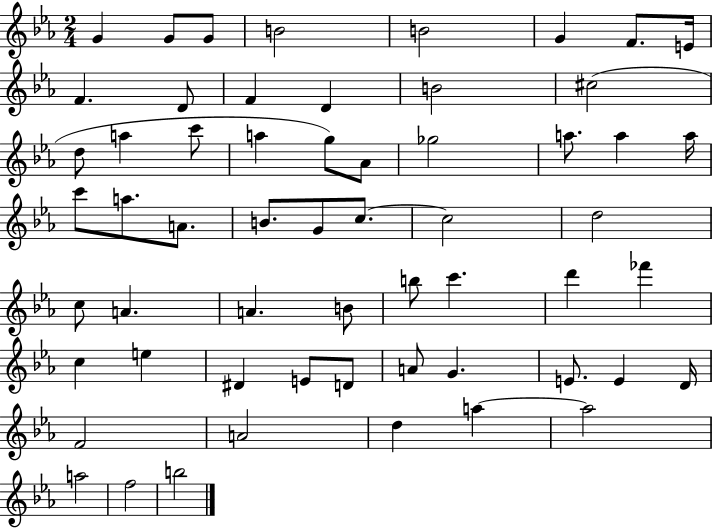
G4/q G4/e G4/e B4/h B4/h G4/q F4/e. E4/s F4/q. D4/e F4/q D4/q B4/h C#5/h D5/e A5/q C6/e A5/q G5/e Ab4/e Gb5/h A5/e. A5/q A5/s C6/e A5/e. A4/e. B4/e. G4/e C5/e. C5/h D5/h C5/e A4/q. A4/q. B4/e B5/e C6/q. D6/q Fb6/q C5/q E5/q D#4/q E4/e D4/e A4/e G4/q. E4/e. E4/q D4/s F4/h A4/h D5/q A5/q A5/h A5/h F5/h B5/h